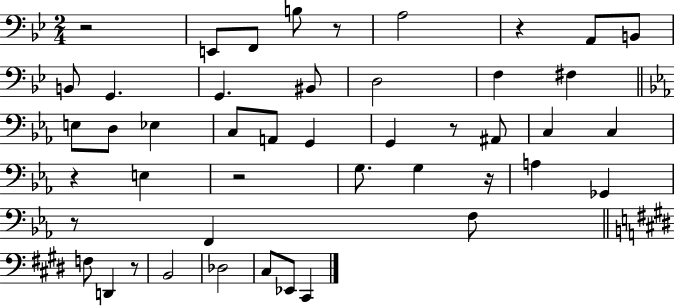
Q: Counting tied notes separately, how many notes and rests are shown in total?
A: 46